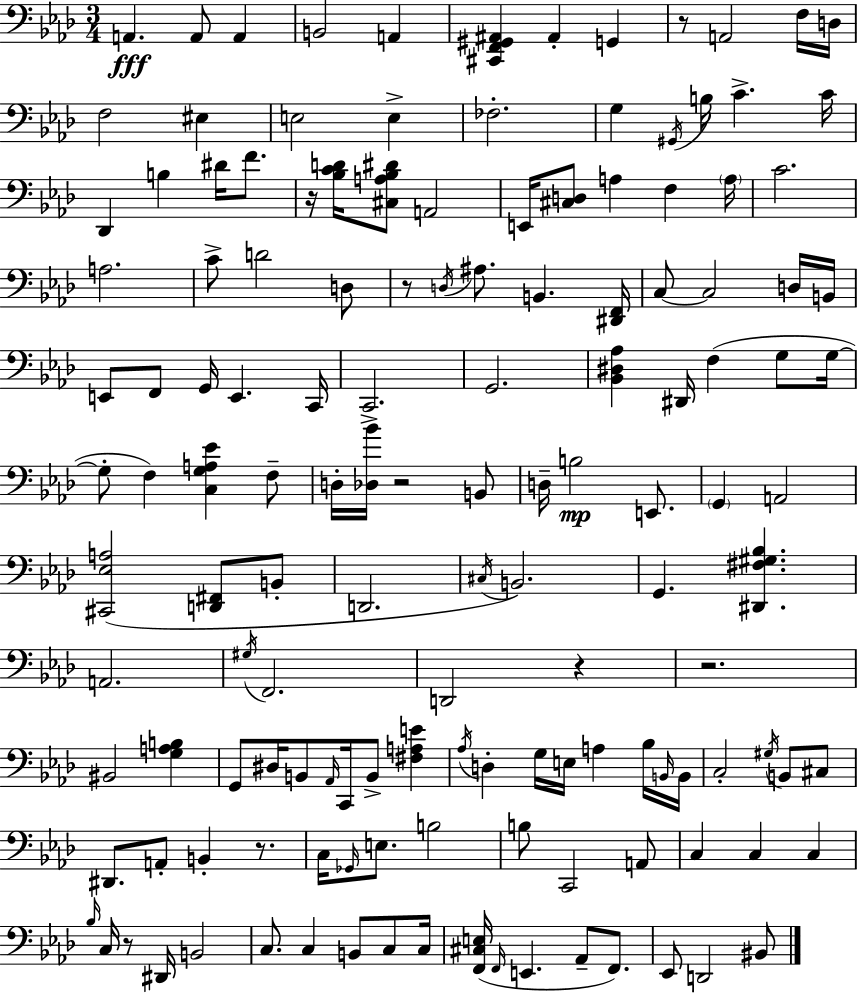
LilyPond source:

{
  \clef bass
  \numericTimeSignature
  \time 3/4
  \key f \minor
  a,4.\fff a,8 a,4 | b,2 a,4 | <cis, f, gis, ais,>4 ais,4-. g,4 | r8 a,2 f16 d16 | \break f2 eis4 | e2 e4-> | fes2.-. | g4 \acciaccatura { gis,16 } b16 c'4.-> c'16 | \break des,4 b4 dis'16 f'8. | r16 <bes c' d'>16 <cis a bes dis'>8 a,2 | e,16 <cis d>8 a4 f4 \parenthesize a16 | c'2. | \break a2. | c'8-> d'2 d8 | r8 \acciaccatura { d16 } ais8. b,4. <dis, f,>16 | c8~ c2 d16 b,16 | \break e,8 f,8 g,16 e,4. c,16 | c,2.-> | g,2. | <bes, dis aes>4 dis,16 f4( g8 g16~ | \break g8-. f4) <c g a ees'>4 f8-- | d16-. <des bes'>16 r2 b,8 | d16-- b2\mp e,8. | \parenthesize g,4 a,2 | \break <cis, ees a>2( <d, fis,>8 b,8-. | d,2. | \acciaccatura { cis16 } b,2.) | g,4. <dis, fis gis bes>4. | \break a,2. | \acciaccatura { gis16 } f,2. | d,2 r4 | r2. | \break bis,2 <g a b>4 | g,8 dis16 b,8 \grace { aes,16 } c,16 b,8-> <fis a e'>4 | \acciaccatura { aes16 } d4-. g16 e16 a4 bes16 \grace { b,16 } b,16 | c2-. \acciaccatura { gis16 } b,8 cis8 | \break dis,8. a,8-. b,4-. r8. | c16 \grace { ges,16 } e8. b2 | b8 c,2 a,8 | c4 c4 c4 | \break \grace { bes16 } c16 r8 dis,16 b,2 | c8. c4 b,8 c8 c16 | <f, cis e>16( \grace { f,16 } e,4. aes,8-- f,8.) | ees,8 d,2 bis,8 | \break \bar "|."
}